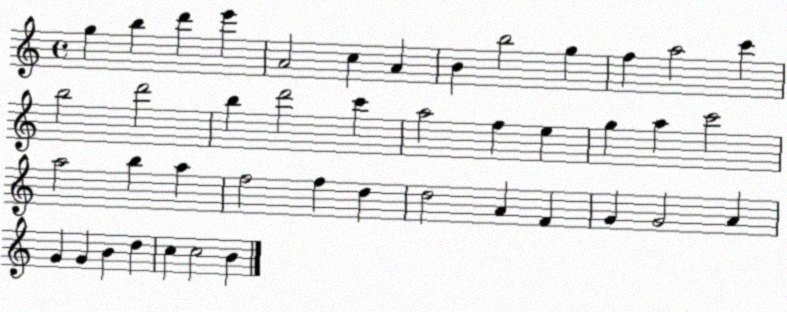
X:1
T:
M:C
L:1/8
K:C
g2 b2 d'2 e'2 | A4 c2 A2 | B2 b4 g2 | f2 a4 c'2 |
b4 d'4 | b2 d'4 c'2 | a4 f2 e2 | g2 a2 c'4 |
a4 b2 a2 | f4 f2 d2 | d4 A2 F2 | G2 G4 A2 |
G2 G2 B2 d2 | c2 c4 B2 |]